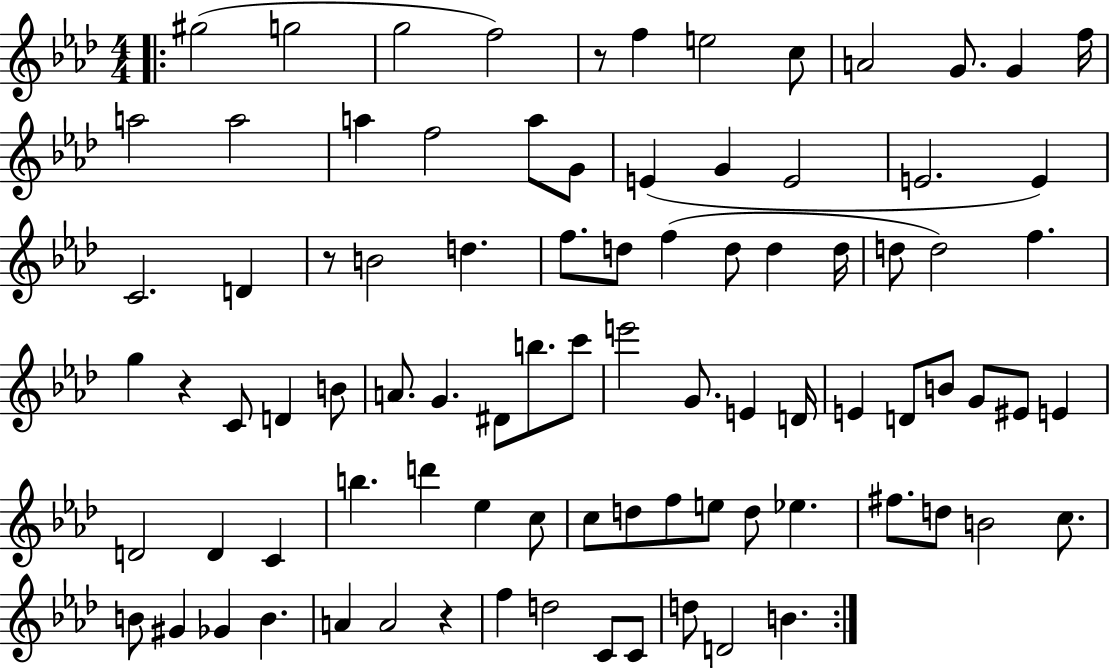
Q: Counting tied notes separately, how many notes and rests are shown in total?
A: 88